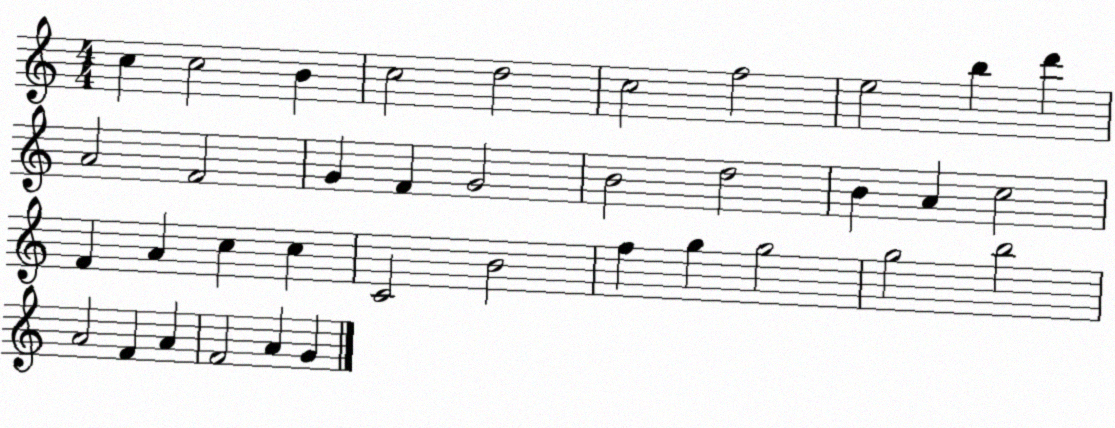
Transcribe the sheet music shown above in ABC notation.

X:1
T:
M:4/4
L:1/8
K:C
c2 c4 B2 | c4 d4 | c4 f4 | e4 b2 d'2 |
A4 F4 | G2 F2 G4 | B4 d4 | B2 A2 c4 |
F2 A2 c2 c2 | C4 B4 | f2 g2 g4 | g4 b4 |
A4 F2 A2 | F4 A2 G2 |]